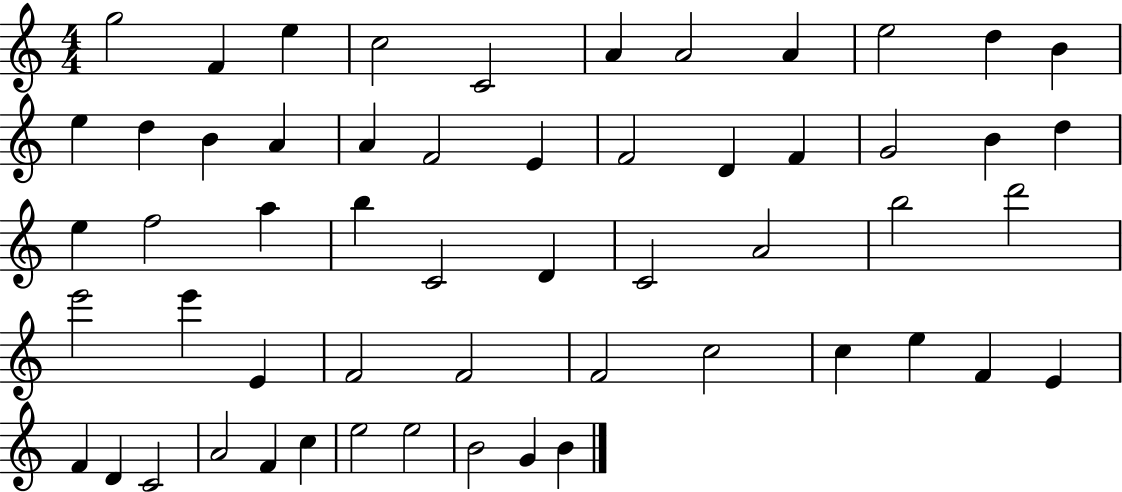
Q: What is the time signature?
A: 4/4